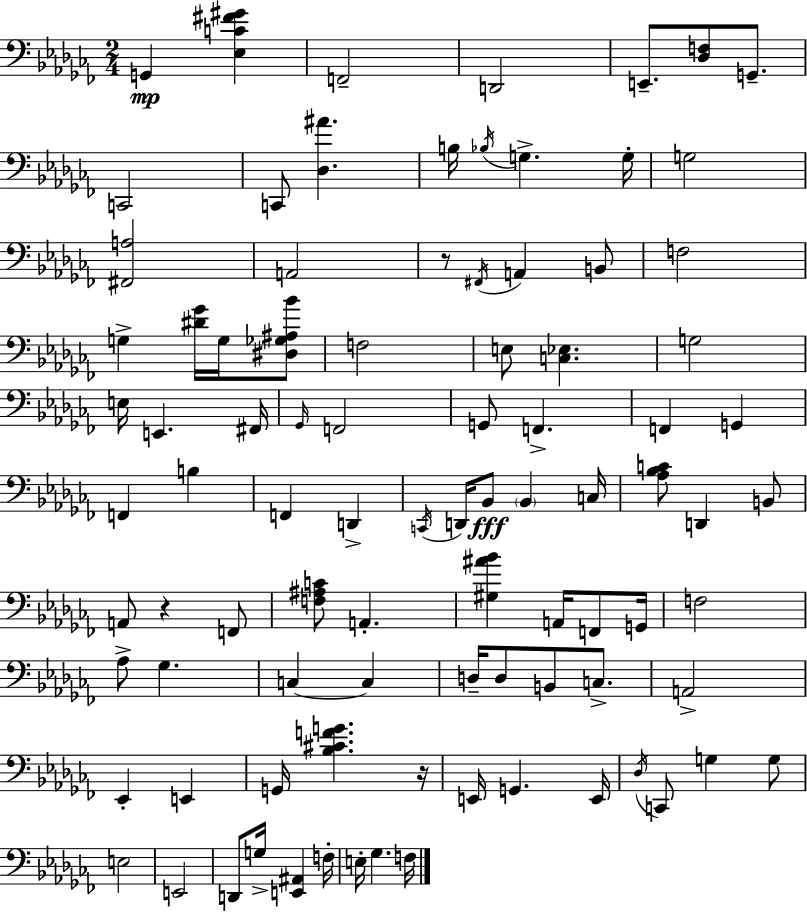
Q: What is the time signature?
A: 2/4